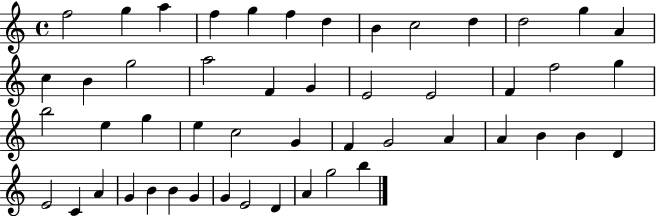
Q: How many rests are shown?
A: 0